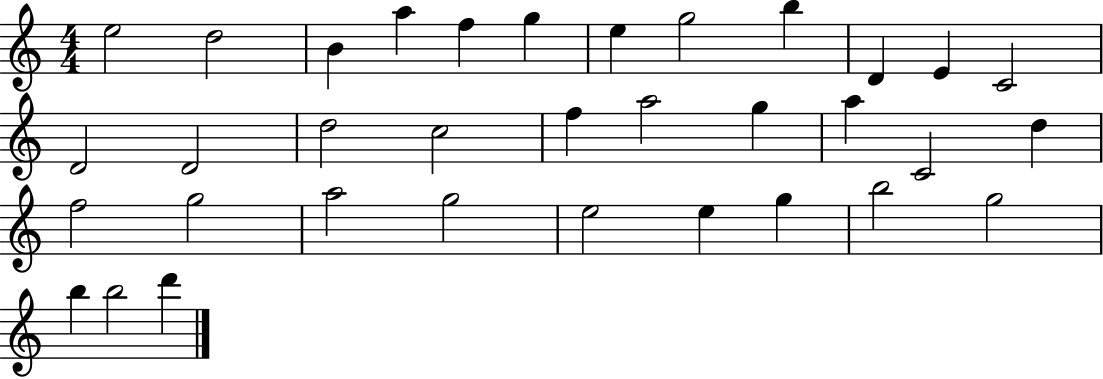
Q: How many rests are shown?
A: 0